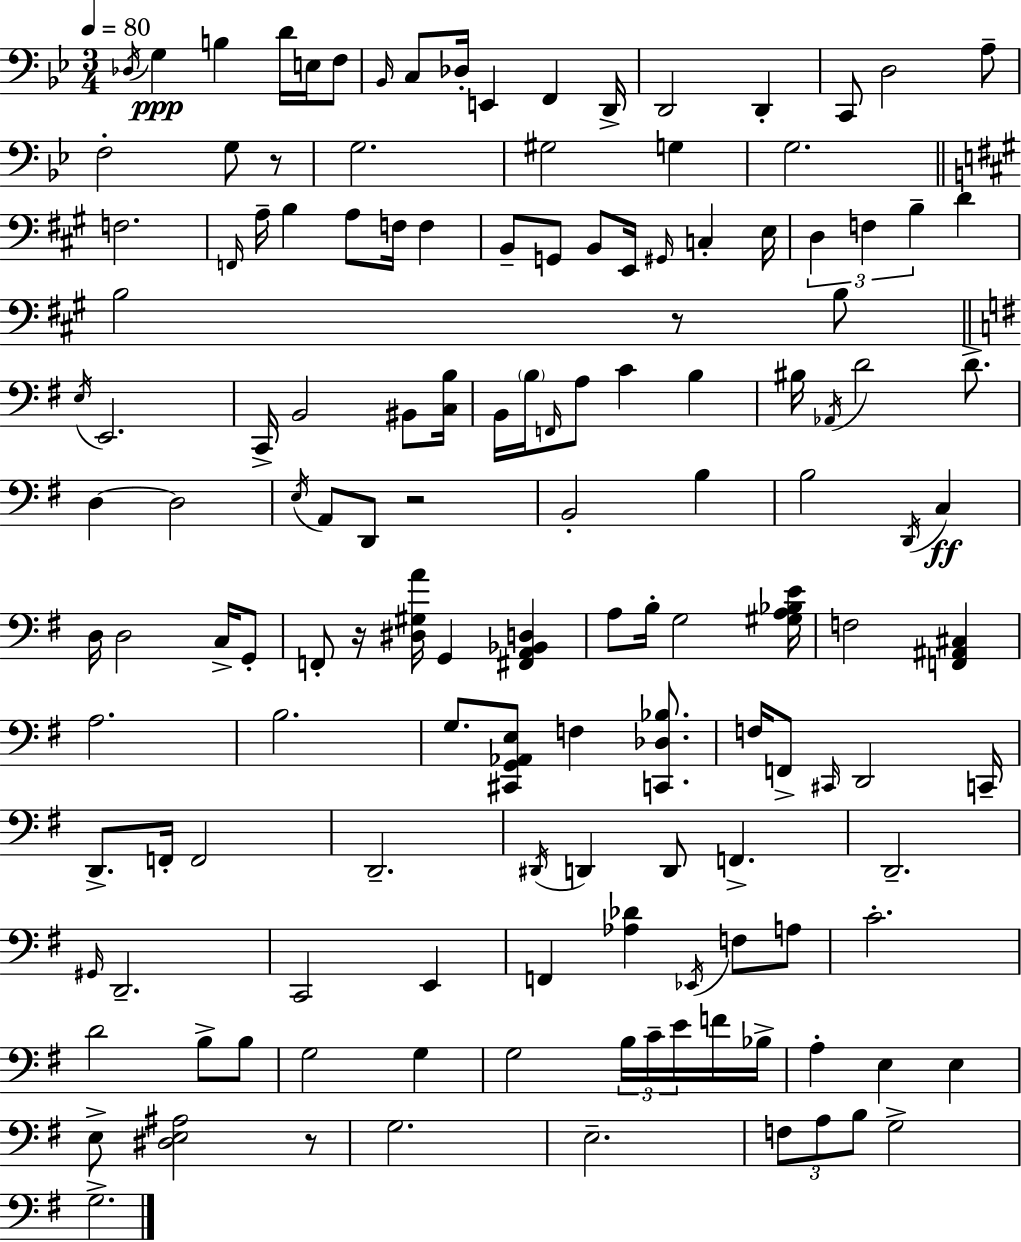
{Db3/s} G3/q B3/q D4/s E3/s F3/e {Bb2/s} C3/e Db3/s E2/q F2/q D2/s D2/h D2/q C2/e D3/h A3/e F3/h G3/e R/e G3/h. G#3/h G3/q G3/h. F3/h. {F2/s} A3/s B3/q A3/e F3/s F3/q B2/e G2/e B2/e E2/s {G#2/s} C3/q E3/s 3(D3/q F3/q B3/q) D4/q B3/h R/e B3/e {E3/s} E2/h. C2/s B2/h B#2/e [C3,B3]/s B2/s B3/s {F2/s} A3/e C4/q B3/q B#3/s {Ab2/s} D4/h D4/e. D3/q D3/h {E3/s} A2/e D2/e R/h B2/h B3/q B3/h {D2/s} C3/q D3/s D3/h C3/s G2/e F2/e R/s [D#3,G#3,A4]/s G2/q [F#2,A2,Bb2,D3]/q A3/e B3/s G3/h [G#3,A3,Bb3,E4]/s F3/h [F2,A#2,C#3]/q A3/h. B3/h. G3/e. [C#2,G2,Ab2,E3]/e F3/q [C2,Db3,Bb3]/e. F3/s F2/e {C#2/s} D2/h C2/s D2/e. F2/s F2/h D2/h. {D#2/s} D2/q D2/e F2/q. D2/h. {G#2/s} D2/h. C2/h E2/q F2/q [Ab3,Db4]/q {Eb2/s} F3/e A3/e C4/h. D4/h B3/e B3/e G3/h G3/q G3/h 3(B3/s C4/s E4/s) F4/s Bb3/s A3/q E3/q E3/q E3/e [D#3,E3,A#3]/h R/e G3/h. E3/h. 3(F3/e A3/e B3/e) G3/h G3/h.